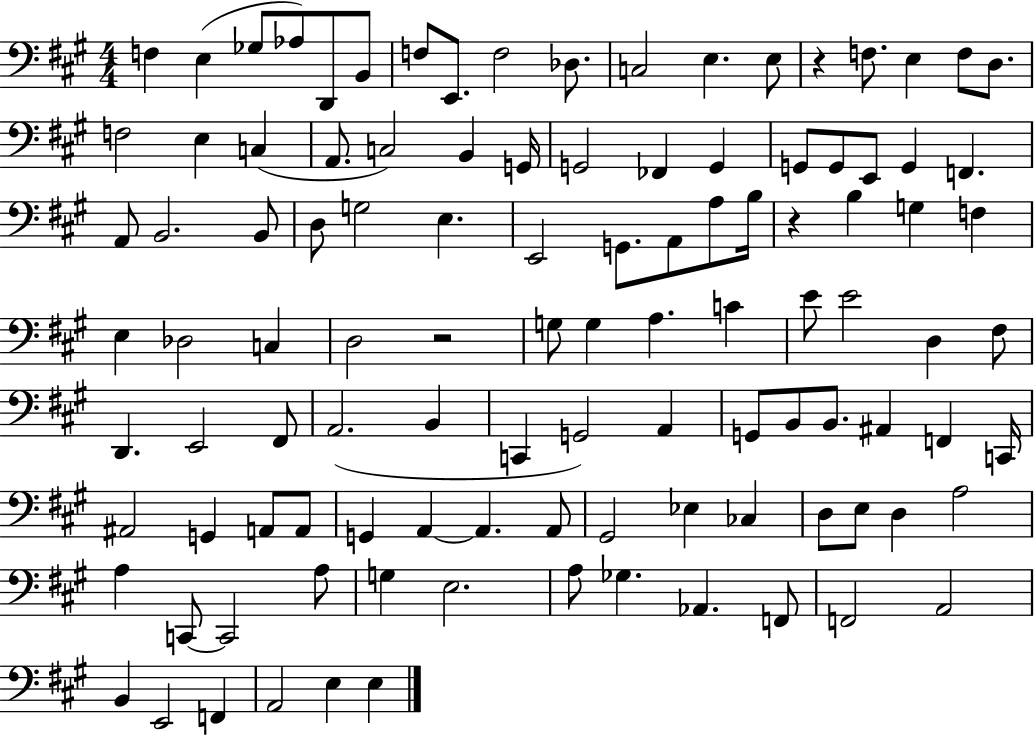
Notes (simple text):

F3/q E3/q Gb3/e Ab3/e D2/e B2/e F3/e E2/e. F3/h Db3/e. C3/h E3/q. E3/e R/q F3/e. E3/q F3/e D3/e. F3/h E3/q C3/q A2/e. C3/h B2/q G2/s G2/h Fb2/q G2/q G2/e G2/e E2/e G2/q F2/q. A2/e B2/h. B2/e D3/e G3/h E3/q. E2/h G2/e. A2/e A3/e B3/s R/q B3/q G3/q F3/q E3/q Db3/h C3/q D3/h R/h G3/e G3/q A3/q. C4/q E4/e E4/h D3/q F#3/e D2/q. E2/h F#2/e A2/h. B2/q C2/q G2/h A2/q G2/e B2/e B2/e. A#2/q F2/q C2/s A#2/h G2/q A2/e A2/e G2/q A2/q A2/q. A2/e G#2/h Eb3/q Cb3/q D3/e E3/e D3/q A3/h A3/q C2/e C2/h A3/e G3/q E3/h. A3/e Gb3/q. Ab2/q. F2/e F2/h A2/h B2/q E2/h F2/q A2/h E3/q E3/q